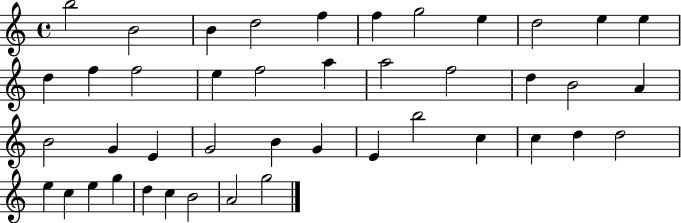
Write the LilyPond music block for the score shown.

{
  \clef treble
  \time 4/4
  \defaultTimeSignature
  \key c \major
  b''2 b'2 | b'4 d''2 f''4 | f''4 g''2 e''4 | d''2 e''4 e''4 | \break d''4 f''4 f''2 | e''4 f''2 a''4 | a''2 f''2 | d''4 b'2 a'4 | \break b'2 g'4 e'4 | g'2 b'4 g'4 | e'4 b''2 c''4 | c''4 d''4 d''2 | \break e''4 c''4 e''4 g''4 | d''4 c''4 b'2 | a'2 g''2 | \bar "|."
}